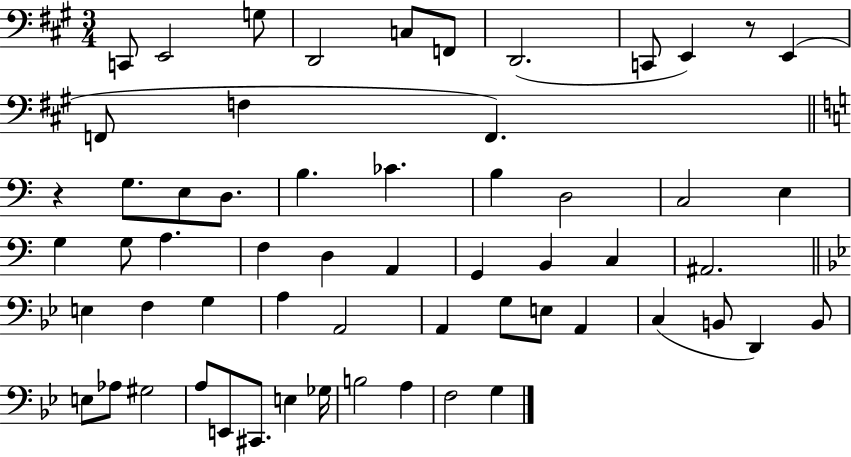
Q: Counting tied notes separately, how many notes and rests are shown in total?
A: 59